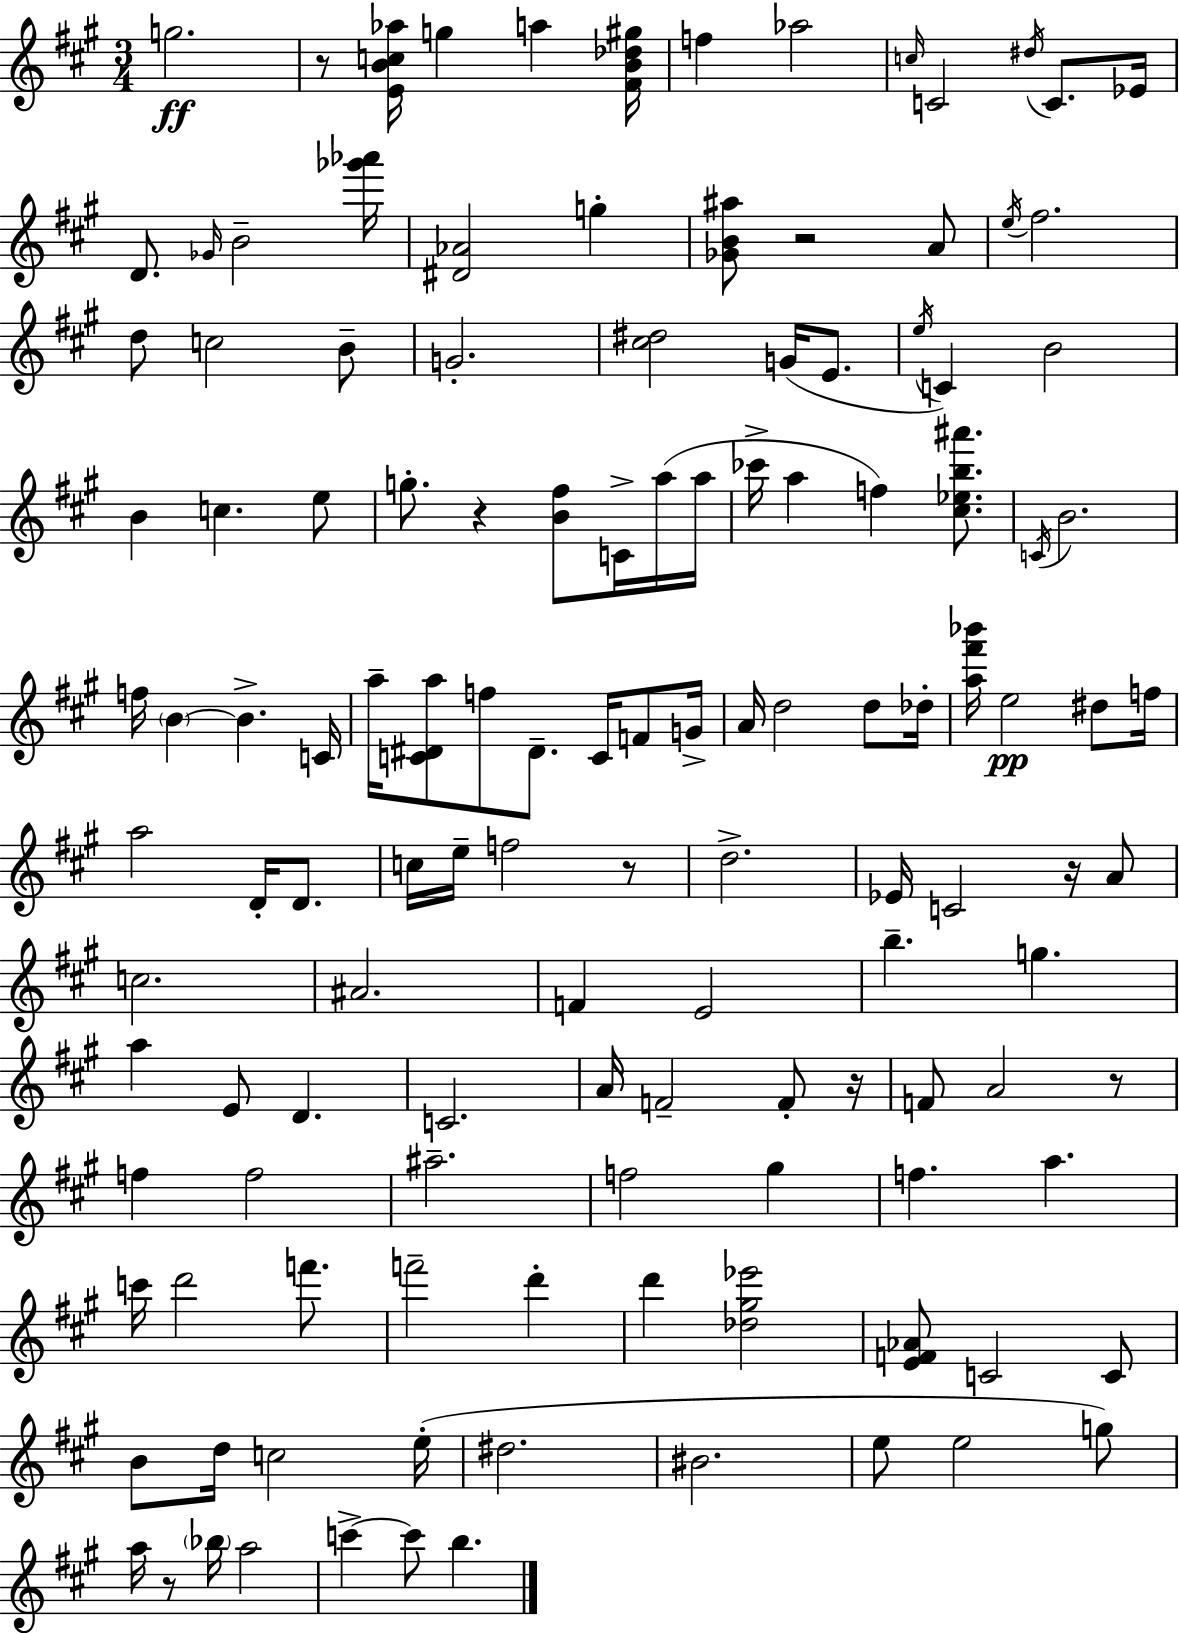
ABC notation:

X:1
T:
M:3/4
L:1/8
K:A
!ff!=g6 | z [EB=c_a]/2 =g2 =a2 [FB_d^g]/2 | =f2 _a4 | {=c/2} =C4 {/^d/2} =C3/2 _E/2 |
D3/2 {_G/2} !tenuto!B4 [_g'_a']/2 | [^D_A]4 .=g2 | [_GB^a] z4 =A | {/e/2} f6 |
d =c4 !tenuto!B | .=G6 | [c^d]4 (=G/2 E3/2 | {/e/2} =C2) B4 |
B2 =c3 e | .=g3/2 z2 [Bf] !accent!=C/2 (a/2 a/2 | !accent!_c'/2 a2 =f2) [^c_eb^a']3/2 | {/=C/2} B6 |
=f/2 B2- !accent!B3 =C/2 | !tenuto!a/2 [=C^Da] =f !tenuto!^D3/2 =C/2 =F !accent!=G/2 | A/2 d4 d ._d/2 | [af'_b']/2 !pp!e4 ^d =f/2 |
a4 .D/2 D3/2 | =c/2 !tenuto!e/2 =f4 z | !accent!d6 | _E/2 =C4 z/2 A |
=c6 | ^A6 | =F2 E4 | !tenuto!b3 =g3 |
a2 E D3 | =C6 | A/2 !tenuto!=F4 .=F z/2 | =F A4 z |
=f2 =f4 | !tenuto!^a6 | =f4 g2 | =f3 a3 |
=c'/2 d'4 =f'3/2 | !tenuto!=f'4 .d'2 | d'2 [_dg_e']4 | [E=F_A] =C4 =C |
B d/2 =c4 (.e/2 | ^d6 | ^B6 | e e4 =g) |
a/2 z _b/2 a4 | !accent!=c'2- =c' b3 |]